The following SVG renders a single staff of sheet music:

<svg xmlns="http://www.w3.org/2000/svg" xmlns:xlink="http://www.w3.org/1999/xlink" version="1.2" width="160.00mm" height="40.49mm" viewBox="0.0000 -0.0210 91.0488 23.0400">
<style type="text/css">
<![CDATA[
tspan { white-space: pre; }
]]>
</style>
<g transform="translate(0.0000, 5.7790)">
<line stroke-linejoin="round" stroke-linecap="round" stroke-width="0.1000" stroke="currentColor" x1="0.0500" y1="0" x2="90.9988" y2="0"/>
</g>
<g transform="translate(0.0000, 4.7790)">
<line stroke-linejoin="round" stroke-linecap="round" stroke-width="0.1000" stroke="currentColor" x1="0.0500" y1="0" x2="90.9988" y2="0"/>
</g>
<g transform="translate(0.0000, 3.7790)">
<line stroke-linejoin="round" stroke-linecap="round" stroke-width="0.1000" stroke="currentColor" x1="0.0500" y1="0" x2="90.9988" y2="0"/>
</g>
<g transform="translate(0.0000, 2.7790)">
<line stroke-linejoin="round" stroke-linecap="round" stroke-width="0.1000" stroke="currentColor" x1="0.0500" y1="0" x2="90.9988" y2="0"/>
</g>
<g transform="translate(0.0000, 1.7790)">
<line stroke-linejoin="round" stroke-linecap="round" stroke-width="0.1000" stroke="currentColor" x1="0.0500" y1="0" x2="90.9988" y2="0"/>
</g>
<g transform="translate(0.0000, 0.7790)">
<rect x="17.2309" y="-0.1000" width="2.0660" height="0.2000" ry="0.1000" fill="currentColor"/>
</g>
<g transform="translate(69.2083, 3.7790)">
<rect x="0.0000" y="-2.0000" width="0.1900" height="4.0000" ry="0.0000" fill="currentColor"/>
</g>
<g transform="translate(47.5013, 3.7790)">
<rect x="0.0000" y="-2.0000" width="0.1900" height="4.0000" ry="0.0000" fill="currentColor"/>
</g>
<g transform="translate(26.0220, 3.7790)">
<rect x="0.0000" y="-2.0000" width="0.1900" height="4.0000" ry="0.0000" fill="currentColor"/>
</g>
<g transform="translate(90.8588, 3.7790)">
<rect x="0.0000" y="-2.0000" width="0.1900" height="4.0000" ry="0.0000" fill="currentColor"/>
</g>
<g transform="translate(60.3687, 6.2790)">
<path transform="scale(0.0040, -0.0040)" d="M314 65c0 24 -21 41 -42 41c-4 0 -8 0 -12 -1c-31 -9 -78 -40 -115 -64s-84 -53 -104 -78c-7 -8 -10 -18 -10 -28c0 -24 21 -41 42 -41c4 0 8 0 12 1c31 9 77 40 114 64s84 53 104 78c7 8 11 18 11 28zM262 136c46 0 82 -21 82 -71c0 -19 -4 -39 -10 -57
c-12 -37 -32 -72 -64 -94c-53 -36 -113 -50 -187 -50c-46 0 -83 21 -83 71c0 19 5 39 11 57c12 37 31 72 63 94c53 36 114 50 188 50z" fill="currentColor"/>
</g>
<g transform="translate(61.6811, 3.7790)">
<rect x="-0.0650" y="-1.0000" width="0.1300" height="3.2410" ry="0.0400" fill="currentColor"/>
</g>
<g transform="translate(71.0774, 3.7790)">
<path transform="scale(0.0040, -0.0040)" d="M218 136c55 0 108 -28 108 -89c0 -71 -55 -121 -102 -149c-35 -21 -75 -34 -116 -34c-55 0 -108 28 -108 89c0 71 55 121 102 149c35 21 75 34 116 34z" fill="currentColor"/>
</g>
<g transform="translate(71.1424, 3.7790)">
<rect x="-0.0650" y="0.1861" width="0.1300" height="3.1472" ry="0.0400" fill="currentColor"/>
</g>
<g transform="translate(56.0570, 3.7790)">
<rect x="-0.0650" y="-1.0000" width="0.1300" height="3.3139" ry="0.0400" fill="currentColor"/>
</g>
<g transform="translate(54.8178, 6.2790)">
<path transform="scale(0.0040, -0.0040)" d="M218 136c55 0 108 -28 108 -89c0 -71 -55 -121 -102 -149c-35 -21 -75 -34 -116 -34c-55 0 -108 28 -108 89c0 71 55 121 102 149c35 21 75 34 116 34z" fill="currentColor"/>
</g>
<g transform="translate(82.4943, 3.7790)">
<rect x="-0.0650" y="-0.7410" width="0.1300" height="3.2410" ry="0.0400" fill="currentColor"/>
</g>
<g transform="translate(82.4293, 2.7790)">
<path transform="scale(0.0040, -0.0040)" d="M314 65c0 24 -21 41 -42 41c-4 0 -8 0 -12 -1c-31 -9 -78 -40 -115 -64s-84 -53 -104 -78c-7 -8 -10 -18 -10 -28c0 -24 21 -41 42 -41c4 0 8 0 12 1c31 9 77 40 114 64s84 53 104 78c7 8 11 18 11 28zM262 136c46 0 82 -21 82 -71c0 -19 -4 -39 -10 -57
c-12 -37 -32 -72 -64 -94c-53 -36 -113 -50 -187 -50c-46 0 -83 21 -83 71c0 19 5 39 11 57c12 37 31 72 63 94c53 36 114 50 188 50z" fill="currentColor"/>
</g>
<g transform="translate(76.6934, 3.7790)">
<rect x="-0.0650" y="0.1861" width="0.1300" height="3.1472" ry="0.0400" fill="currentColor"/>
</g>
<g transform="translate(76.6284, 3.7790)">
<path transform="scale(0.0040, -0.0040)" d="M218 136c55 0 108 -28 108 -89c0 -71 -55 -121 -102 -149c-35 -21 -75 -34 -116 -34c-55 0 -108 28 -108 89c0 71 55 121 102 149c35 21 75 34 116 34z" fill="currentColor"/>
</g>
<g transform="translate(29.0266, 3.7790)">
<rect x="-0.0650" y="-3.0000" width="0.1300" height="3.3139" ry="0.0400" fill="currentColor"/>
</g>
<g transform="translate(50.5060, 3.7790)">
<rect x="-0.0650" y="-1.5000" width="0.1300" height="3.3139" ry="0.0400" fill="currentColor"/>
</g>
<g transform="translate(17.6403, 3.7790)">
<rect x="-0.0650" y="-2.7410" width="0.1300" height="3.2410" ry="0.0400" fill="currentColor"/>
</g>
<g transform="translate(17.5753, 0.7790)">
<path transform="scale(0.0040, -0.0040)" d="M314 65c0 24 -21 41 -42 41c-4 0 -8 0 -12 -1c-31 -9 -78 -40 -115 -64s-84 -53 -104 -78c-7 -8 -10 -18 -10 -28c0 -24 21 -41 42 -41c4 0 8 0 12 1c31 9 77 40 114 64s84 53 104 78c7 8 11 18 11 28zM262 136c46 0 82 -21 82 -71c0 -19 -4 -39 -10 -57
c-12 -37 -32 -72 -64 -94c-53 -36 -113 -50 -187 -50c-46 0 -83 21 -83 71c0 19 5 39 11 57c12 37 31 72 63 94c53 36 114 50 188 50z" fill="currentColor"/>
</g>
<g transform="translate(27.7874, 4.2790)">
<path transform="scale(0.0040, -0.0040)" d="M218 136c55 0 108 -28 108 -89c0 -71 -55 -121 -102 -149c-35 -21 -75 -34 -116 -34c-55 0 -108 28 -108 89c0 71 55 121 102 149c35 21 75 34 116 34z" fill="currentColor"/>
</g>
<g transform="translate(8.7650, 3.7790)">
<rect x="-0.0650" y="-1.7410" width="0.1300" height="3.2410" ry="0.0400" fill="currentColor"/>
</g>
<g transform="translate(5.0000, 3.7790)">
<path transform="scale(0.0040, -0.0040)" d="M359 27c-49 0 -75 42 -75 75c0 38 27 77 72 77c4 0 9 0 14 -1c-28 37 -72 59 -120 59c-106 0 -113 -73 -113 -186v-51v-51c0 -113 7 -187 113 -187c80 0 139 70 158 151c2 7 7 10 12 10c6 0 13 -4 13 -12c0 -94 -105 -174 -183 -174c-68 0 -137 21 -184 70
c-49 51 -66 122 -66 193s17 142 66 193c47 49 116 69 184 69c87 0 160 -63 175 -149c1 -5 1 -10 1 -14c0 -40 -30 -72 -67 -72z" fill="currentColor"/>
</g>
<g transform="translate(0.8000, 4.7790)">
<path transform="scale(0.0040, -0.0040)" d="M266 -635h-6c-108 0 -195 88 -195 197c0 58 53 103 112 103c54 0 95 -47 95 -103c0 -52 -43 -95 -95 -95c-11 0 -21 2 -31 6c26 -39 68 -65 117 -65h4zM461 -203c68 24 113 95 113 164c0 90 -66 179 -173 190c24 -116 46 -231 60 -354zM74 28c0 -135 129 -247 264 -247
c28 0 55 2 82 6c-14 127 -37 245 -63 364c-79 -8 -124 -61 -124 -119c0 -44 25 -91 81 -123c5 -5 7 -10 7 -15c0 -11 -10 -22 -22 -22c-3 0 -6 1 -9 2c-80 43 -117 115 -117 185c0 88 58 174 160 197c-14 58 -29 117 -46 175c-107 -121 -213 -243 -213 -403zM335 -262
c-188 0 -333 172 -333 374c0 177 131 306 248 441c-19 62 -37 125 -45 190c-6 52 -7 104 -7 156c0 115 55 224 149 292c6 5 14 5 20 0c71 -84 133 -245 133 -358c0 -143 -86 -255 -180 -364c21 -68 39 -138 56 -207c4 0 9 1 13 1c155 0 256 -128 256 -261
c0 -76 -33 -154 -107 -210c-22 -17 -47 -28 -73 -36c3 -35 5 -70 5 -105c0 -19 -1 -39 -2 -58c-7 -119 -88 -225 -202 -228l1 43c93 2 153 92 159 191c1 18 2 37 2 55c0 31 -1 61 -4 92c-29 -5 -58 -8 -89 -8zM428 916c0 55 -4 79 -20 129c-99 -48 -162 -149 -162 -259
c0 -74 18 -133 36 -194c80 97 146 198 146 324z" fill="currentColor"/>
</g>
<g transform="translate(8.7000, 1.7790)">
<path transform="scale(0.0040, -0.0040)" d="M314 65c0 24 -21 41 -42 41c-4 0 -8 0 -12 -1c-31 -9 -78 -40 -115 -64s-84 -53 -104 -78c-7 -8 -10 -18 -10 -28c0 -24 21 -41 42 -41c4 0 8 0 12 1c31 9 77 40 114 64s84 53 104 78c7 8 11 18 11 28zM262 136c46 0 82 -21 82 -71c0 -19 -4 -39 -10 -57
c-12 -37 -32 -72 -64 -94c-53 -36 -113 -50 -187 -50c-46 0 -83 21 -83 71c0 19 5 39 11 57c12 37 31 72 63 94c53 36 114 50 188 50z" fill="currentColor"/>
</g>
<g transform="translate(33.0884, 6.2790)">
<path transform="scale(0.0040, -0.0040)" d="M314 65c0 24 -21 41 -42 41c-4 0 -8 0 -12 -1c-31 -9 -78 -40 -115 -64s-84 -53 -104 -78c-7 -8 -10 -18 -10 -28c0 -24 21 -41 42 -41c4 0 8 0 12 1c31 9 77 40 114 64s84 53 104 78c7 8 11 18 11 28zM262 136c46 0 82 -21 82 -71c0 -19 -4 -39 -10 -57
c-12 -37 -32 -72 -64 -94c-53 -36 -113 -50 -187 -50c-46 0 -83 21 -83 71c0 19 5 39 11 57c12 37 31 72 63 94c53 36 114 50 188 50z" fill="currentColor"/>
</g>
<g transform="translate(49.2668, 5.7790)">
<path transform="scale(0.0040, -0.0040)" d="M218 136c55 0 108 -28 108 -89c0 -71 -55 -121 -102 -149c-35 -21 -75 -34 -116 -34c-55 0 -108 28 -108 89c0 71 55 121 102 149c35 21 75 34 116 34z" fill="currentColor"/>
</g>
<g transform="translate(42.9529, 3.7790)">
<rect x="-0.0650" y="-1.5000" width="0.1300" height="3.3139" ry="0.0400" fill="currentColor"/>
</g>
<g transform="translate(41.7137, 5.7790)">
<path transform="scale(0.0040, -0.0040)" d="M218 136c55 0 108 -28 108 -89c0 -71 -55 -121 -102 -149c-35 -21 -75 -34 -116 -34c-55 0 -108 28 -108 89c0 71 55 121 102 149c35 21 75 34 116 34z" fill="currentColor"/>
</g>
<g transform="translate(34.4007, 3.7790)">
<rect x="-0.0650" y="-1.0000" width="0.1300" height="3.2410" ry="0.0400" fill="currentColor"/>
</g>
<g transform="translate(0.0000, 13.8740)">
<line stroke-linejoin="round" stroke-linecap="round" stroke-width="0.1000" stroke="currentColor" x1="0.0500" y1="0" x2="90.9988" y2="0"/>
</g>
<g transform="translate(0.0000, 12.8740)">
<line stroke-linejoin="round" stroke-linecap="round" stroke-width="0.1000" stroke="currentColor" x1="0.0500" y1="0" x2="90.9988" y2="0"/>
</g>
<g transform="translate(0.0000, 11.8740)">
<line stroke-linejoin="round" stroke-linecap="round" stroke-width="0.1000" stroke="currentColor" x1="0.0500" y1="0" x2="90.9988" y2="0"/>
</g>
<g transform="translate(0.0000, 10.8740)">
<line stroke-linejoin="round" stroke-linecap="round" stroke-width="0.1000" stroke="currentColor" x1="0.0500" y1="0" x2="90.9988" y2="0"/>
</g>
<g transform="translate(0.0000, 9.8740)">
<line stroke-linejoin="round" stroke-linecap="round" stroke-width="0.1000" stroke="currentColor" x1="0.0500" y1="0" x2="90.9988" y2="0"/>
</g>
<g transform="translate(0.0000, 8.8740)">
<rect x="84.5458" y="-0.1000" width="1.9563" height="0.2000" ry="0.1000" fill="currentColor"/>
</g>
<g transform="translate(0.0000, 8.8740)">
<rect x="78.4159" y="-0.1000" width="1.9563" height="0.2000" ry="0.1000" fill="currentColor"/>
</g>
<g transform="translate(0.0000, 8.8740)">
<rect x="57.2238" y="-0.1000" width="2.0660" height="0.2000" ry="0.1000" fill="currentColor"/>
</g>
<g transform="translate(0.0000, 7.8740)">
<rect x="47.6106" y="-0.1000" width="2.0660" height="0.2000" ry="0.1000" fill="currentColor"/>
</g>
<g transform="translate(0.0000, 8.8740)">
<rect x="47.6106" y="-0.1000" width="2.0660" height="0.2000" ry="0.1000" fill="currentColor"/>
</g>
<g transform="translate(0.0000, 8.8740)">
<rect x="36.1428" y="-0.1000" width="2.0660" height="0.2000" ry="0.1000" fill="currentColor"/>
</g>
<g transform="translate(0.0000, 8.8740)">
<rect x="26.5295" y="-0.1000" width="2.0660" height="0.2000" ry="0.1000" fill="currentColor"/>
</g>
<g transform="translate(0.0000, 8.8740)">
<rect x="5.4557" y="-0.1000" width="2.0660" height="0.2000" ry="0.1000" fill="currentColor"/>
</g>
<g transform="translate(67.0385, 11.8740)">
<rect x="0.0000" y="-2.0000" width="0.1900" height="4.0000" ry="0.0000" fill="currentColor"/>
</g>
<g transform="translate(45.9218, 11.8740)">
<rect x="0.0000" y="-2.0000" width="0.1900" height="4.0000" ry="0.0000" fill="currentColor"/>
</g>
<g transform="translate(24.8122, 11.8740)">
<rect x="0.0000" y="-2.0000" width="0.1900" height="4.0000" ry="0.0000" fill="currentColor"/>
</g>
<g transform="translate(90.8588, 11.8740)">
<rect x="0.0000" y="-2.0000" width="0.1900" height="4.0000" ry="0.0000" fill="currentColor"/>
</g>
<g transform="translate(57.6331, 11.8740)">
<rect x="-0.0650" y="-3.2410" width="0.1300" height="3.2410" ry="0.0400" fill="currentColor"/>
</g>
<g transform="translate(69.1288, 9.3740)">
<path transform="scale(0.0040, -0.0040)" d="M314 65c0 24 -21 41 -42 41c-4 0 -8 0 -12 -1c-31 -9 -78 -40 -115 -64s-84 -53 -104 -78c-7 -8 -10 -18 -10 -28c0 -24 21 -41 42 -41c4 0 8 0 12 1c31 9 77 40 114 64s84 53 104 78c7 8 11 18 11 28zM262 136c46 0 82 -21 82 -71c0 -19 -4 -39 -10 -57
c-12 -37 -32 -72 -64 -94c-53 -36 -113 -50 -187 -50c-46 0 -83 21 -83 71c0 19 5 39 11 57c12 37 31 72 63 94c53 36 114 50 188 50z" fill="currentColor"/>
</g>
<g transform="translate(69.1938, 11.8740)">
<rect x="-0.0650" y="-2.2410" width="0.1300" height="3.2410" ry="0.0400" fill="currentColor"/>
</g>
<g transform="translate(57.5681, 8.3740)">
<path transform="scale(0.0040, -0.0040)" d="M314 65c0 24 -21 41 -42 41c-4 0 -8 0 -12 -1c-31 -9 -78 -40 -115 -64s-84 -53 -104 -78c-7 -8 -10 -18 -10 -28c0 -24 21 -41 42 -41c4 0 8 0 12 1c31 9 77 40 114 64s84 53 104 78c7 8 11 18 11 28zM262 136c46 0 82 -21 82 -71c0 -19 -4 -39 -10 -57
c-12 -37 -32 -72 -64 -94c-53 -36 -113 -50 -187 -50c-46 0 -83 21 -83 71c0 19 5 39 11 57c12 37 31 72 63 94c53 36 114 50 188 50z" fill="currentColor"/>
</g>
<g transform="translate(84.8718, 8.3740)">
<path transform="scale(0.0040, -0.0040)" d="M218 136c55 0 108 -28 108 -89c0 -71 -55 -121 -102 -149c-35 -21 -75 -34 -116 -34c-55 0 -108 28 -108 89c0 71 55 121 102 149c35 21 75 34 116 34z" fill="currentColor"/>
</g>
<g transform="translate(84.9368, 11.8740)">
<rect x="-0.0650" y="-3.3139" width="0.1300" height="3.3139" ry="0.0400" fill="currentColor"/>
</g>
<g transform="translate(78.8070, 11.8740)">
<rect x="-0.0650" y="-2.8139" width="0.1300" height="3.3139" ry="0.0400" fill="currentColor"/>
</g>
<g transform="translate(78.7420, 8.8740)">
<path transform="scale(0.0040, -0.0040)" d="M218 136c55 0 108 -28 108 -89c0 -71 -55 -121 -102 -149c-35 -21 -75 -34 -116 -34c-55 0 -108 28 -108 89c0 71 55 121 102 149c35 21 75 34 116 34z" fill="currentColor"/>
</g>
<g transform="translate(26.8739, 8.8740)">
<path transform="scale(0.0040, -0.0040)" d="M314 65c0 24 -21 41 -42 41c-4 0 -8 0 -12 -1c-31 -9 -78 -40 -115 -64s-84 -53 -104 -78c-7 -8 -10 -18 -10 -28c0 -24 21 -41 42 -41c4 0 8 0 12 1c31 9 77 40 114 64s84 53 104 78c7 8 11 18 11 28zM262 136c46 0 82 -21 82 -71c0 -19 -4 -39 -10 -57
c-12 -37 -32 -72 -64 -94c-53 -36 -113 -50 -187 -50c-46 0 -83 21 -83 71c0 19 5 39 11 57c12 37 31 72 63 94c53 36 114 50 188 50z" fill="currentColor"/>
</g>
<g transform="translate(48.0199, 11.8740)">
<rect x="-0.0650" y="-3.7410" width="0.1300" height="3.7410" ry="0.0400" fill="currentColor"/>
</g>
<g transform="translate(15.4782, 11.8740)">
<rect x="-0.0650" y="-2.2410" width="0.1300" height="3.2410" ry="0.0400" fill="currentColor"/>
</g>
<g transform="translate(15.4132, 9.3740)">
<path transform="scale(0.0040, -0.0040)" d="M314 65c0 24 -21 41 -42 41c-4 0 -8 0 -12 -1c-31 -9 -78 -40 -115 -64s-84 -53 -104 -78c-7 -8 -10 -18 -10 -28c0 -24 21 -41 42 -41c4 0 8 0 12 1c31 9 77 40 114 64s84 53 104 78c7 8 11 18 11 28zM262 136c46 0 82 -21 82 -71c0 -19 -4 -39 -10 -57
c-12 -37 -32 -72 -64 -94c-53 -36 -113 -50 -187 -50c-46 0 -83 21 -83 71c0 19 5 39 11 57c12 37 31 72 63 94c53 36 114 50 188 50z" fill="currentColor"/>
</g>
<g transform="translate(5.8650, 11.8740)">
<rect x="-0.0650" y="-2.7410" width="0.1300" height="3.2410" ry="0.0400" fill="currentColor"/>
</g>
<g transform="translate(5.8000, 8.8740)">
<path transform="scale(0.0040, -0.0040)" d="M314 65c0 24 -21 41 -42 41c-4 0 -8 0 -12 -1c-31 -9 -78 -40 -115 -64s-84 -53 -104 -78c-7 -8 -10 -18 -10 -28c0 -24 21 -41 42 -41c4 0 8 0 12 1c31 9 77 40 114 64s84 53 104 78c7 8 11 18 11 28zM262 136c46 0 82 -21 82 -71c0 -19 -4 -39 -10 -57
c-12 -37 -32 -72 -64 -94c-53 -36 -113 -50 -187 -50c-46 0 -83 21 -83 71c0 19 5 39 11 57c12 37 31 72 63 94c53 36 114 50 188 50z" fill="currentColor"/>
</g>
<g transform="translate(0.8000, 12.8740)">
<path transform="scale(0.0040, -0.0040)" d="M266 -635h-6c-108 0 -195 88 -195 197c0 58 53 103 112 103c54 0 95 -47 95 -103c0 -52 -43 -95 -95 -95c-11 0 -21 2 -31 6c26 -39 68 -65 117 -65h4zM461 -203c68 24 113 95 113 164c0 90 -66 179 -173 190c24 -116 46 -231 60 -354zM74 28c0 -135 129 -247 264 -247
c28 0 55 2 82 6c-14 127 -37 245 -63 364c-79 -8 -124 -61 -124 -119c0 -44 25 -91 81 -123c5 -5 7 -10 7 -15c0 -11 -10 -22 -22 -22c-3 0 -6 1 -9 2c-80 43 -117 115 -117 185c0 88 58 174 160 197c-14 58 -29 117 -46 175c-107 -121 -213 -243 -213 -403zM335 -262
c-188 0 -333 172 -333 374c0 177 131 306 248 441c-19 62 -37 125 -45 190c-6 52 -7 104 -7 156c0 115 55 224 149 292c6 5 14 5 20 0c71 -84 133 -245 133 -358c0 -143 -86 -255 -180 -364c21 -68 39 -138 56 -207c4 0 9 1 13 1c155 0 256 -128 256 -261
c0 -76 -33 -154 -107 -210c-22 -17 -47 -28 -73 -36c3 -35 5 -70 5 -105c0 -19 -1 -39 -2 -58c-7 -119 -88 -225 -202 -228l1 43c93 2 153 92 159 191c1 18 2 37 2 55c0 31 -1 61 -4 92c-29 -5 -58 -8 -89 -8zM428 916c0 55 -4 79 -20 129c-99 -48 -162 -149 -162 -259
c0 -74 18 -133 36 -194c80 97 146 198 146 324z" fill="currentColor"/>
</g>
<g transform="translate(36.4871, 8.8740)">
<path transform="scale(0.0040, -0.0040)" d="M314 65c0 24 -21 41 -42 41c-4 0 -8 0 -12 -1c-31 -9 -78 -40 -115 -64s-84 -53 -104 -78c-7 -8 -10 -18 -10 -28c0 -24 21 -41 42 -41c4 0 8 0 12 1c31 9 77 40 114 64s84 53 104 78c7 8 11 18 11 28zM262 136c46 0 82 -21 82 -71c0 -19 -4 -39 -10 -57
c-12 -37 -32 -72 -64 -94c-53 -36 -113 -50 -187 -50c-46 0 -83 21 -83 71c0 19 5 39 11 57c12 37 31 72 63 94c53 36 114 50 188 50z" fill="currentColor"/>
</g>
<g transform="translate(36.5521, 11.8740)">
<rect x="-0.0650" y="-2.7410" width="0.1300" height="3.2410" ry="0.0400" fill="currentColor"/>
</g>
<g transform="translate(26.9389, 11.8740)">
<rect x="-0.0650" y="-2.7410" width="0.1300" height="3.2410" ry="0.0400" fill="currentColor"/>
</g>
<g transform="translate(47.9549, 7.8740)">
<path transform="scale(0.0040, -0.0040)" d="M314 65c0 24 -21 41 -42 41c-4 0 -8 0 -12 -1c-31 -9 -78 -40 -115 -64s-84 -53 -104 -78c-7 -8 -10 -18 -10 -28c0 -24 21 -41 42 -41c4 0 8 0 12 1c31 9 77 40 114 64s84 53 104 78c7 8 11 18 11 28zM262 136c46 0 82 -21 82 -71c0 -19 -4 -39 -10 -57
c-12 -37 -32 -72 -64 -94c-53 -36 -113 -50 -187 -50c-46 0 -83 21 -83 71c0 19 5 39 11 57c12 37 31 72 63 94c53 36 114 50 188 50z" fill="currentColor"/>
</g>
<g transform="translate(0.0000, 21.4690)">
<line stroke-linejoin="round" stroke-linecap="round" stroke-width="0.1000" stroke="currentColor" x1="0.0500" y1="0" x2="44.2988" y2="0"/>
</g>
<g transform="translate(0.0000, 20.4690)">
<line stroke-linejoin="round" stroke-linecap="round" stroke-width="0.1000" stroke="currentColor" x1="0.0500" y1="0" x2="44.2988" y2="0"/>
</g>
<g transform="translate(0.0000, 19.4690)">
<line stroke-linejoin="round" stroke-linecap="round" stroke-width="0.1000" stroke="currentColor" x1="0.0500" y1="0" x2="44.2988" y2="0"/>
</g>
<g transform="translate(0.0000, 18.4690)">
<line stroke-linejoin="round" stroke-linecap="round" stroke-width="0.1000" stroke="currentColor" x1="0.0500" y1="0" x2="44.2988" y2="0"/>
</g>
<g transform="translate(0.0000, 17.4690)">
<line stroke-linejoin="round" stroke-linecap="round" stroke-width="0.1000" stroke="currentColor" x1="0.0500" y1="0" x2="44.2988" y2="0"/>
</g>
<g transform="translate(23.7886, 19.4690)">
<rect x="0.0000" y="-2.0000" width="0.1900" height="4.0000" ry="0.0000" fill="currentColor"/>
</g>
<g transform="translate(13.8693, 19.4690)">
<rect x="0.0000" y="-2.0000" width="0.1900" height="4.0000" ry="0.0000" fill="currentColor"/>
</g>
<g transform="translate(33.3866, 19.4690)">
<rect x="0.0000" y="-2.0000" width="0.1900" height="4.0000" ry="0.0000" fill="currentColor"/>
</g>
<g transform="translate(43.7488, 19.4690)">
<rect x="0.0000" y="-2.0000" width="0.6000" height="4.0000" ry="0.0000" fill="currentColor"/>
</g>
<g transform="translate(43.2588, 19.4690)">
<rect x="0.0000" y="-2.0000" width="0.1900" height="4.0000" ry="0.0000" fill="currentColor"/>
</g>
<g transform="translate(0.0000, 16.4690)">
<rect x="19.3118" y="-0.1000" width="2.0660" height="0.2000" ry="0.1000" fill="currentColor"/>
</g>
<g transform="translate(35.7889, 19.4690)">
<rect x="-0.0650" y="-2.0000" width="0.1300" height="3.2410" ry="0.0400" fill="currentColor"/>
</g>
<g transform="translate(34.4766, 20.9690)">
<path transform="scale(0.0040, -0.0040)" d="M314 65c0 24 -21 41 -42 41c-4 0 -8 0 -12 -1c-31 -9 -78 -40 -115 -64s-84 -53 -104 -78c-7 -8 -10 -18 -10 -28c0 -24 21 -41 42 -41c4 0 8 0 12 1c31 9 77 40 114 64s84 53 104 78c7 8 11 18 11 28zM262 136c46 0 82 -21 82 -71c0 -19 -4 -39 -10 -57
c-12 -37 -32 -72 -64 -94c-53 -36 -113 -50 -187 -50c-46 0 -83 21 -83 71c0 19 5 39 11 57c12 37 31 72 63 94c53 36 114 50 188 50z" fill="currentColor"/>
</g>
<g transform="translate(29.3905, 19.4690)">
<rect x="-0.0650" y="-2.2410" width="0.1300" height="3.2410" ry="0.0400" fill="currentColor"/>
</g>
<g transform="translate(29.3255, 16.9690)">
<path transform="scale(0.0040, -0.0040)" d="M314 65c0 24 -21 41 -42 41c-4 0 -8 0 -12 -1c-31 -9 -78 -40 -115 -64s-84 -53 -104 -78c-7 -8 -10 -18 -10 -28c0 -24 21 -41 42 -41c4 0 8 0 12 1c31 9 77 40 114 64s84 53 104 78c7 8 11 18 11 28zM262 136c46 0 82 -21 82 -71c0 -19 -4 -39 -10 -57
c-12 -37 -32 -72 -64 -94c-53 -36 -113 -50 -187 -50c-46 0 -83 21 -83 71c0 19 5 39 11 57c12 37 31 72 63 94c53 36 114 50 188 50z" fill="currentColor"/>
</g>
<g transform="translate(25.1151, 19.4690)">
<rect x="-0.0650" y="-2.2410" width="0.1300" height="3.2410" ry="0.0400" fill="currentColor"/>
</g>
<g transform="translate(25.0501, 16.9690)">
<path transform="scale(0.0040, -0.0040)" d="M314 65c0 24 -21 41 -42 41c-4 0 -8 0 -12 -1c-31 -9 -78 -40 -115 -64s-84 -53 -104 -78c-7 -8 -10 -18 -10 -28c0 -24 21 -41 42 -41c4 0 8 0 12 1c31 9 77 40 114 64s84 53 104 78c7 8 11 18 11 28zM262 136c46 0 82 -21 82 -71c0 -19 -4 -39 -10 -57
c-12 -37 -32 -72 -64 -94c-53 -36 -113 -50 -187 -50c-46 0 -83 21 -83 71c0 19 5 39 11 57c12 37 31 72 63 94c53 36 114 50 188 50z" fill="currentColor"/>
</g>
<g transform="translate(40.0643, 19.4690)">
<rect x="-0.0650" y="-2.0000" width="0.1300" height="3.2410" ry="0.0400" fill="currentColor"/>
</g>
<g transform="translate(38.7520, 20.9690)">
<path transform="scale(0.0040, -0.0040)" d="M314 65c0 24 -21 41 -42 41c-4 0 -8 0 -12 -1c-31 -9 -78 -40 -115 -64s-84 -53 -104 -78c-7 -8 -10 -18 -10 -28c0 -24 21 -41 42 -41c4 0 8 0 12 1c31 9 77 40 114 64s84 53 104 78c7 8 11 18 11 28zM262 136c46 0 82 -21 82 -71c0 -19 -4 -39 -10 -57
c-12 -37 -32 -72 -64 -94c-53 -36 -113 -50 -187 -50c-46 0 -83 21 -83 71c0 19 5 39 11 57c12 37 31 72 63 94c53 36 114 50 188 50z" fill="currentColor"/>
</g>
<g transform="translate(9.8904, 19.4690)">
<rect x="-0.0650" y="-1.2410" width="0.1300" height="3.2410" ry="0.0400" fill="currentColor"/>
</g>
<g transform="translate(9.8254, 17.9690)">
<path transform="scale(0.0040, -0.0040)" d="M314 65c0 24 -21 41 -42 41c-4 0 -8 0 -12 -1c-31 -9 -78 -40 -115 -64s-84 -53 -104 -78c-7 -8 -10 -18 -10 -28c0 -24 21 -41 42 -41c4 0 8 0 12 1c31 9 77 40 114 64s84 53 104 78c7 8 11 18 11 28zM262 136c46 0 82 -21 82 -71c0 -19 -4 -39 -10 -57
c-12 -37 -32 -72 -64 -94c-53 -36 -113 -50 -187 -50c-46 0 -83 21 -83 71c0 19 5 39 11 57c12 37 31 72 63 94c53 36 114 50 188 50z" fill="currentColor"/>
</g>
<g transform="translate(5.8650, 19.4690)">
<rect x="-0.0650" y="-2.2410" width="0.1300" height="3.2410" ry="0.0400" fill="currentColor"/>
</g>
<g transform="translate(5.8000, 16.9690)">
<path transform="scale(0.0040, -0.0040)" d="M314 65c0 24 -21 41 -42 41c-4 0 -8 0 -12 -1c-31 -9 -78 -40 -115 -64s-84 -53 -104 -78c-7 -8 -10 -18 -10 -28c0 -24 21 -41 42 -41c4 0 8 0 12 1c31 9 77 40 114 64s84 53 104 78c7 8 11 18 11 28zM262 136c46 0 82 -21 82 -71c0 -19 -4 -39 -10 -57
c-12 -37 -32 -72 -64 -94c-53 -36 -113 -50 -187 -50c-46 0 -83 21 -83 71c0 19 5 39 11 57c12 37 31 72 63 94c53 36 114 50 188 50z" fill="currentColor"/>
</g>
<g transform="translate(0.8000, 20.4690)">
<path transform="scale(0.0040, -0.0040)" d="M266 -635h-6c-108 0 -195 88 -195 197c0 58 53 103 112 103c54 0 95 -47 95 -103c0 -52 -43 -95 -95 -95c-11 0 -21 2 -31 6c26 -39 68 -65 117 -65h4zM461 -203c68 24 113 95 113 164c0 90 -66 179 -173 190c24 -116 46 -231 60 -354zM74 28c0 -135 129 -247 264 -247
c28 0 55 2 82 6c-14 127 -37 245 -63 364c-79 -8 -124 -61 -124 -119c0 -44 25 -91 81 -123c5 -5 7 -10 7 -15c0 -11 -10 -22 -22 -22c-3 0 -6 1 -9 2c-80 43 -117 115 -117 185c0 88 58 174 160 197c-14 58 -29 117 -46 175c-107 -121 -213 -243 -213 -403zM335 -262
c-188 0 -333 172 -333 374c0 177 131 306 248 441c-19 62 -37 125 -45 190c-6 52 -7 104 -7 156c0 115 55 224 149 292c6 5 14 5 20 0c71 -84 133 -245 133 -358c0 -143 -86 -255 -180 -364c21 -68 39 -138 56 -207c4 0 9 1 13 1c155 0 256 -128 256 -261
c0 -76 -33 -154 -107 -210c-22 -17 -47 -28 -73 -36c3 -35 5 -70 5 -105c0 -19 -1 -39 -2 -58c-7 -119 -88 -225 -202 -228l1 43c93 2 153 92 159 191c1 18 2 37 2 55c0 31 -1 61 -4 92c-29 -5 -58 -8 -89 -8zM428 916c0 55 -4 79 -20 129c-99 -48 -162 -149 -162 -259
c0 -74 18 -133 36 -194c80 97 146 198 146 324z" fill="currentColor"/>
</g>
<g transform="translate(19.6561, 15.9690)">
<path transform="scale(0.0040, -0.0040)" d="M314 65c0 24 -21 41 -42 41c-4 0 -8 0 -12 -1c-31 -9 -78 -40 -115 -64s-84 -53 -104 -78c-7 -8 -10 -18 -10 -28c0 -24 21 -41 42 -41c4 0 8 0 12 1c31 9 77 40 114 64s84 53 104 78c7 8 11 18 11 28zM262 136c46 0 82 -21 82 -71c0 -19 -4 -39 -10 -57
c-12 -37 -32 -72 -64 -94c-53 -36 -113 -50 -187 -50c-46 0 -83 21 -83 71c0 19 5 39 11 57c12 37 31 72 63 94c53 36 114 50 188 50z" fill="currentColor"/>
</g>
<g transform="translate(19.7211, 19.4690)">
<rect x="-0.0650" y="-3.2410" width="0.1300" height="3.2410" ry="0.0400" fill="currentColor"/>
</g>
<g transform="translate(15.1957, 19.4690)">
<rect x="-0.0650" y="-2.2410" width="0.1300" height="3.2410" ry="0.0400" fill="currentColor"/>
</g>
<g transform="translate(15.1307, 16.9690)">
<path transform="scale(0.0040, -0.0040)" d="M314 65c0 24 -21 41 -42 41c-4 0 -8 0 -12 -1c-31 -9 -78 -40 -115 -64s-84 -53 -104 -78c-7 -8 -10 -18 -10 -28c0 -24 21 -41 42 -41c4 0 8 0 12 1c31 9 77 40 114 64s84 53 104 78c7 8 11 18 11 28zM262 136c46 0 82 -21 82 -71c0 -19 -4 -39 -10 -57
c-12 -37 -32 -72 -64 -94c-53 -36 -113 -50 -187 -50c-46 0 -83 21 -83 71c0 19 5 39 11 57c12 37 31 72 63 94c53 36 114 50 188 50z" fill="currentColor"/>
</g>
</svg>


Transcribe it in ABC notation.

X:1
T:
M:C
L:1/8
K:C
f4 a4 | A2 D4 E2 | E2 D2 D4 | B2 B2 d4 |
a4 g4 | a4 a4 | c'4 b4 | g4 a2 b2 |
g4 e4 | g4 b4 | g4 g4 | F4 F4 |]